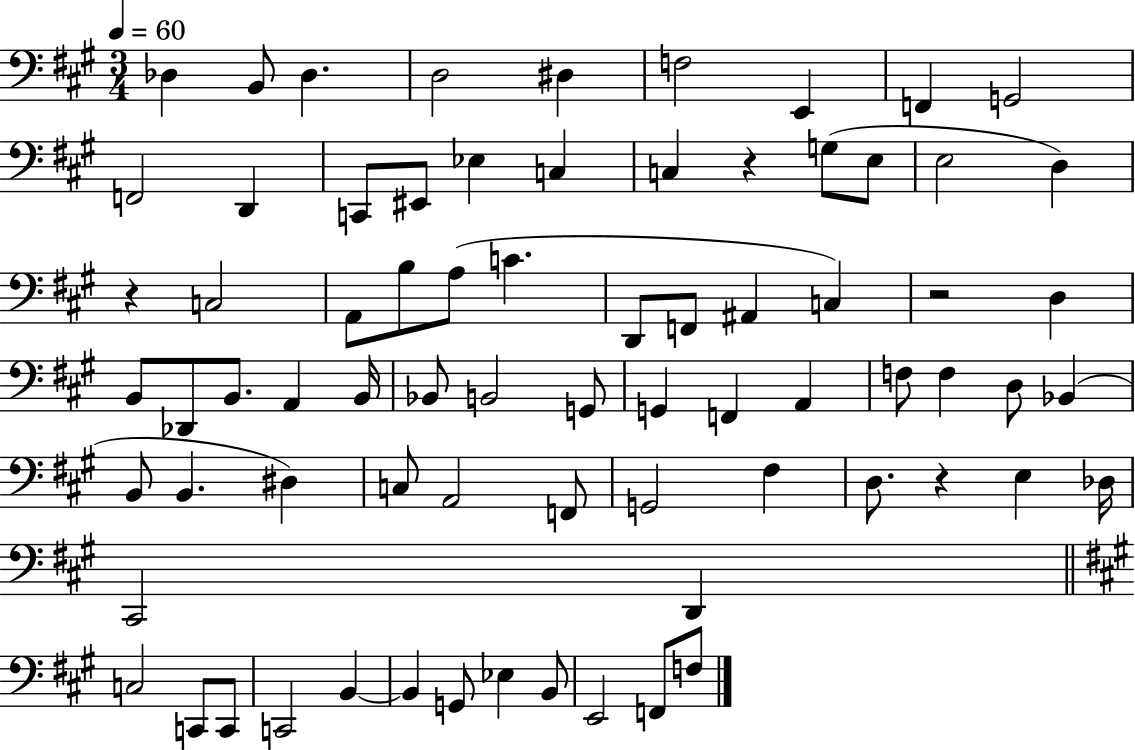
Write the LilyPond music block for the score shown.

{
  \clef bass
  \numericTimeSignature
  \time 3/4
  \key a \major
  \tempo 4 = 60
  des4 b,8 des4. | d2 dis4 | f2 e,4 | f,4 g,2 | \break f,2 d,4 | c,8 eis,8 ees4 c4 | c4 r4 g8( e8 | e2 d4) | \break r4 c2 | a,8 b8 a8( c'4. | d,8 f,8 ais,4 c4) | r2 d4 | \break b,8 des,8 b,8. a,4 b,16 | bes,8 b,2 g,8 | g,4 f,4 a,4 | f8 f4 d8 bes,4( | \break b,8 b,4. dis4) | c8 a,2 f,8 | g,2 fis4 | d8. r4 e4 des16 | \break cis,2 d,4 | \bar "||" \break \key a \major c2 c,8 c,8 | c,2 b,4~ | b,4 g,8 ees4 b,8 | e,2 f,8 f8 | \break \bar "|."
}